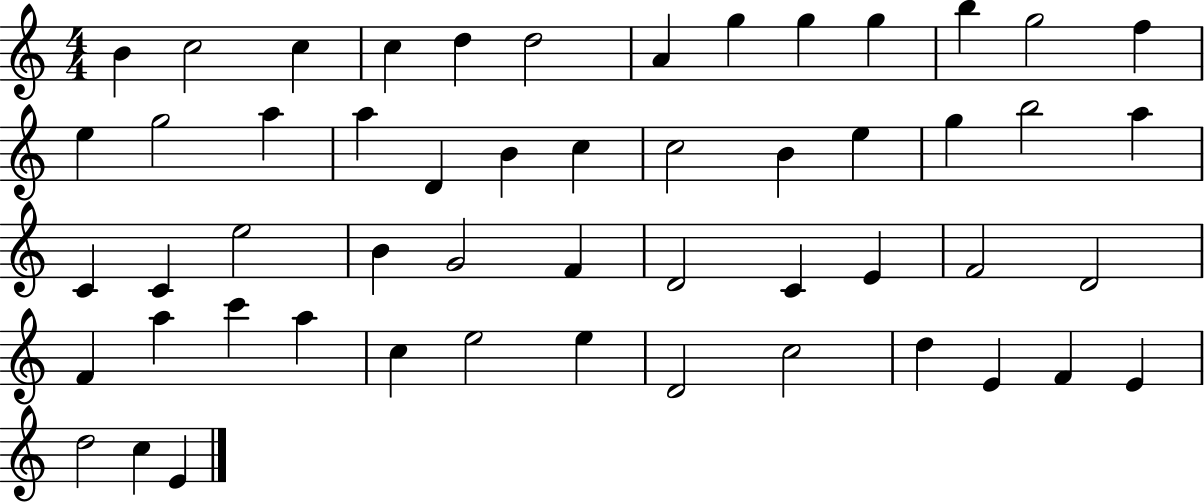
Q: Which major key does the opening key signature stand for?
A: C major